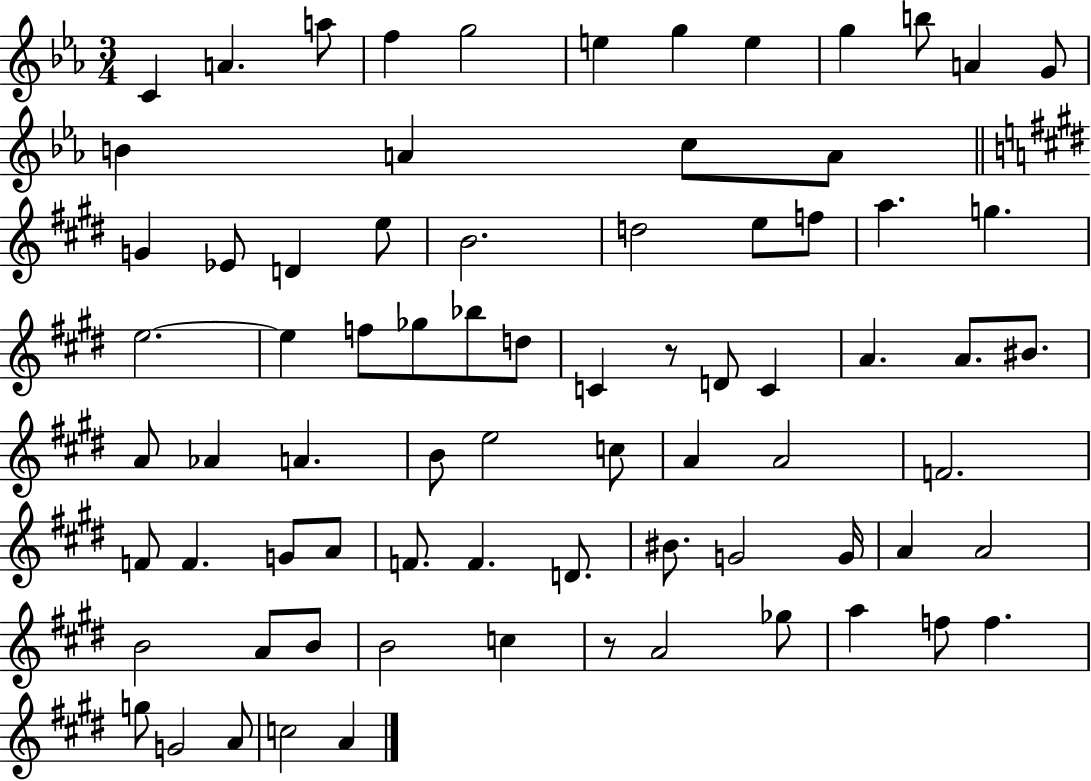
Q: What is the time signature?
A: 3/4